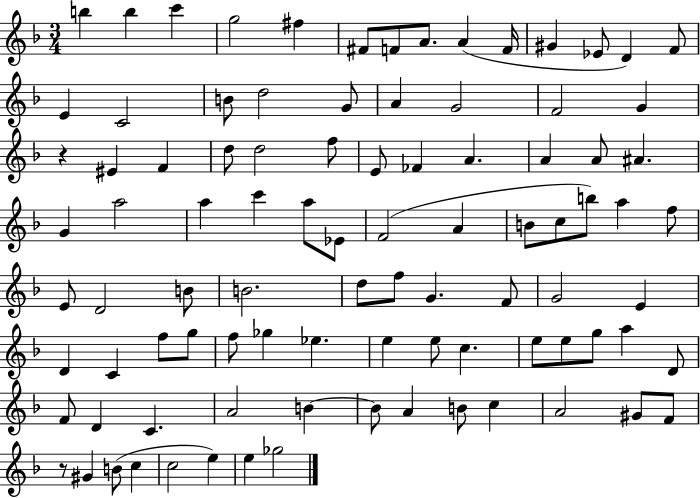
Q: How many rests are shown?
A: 2